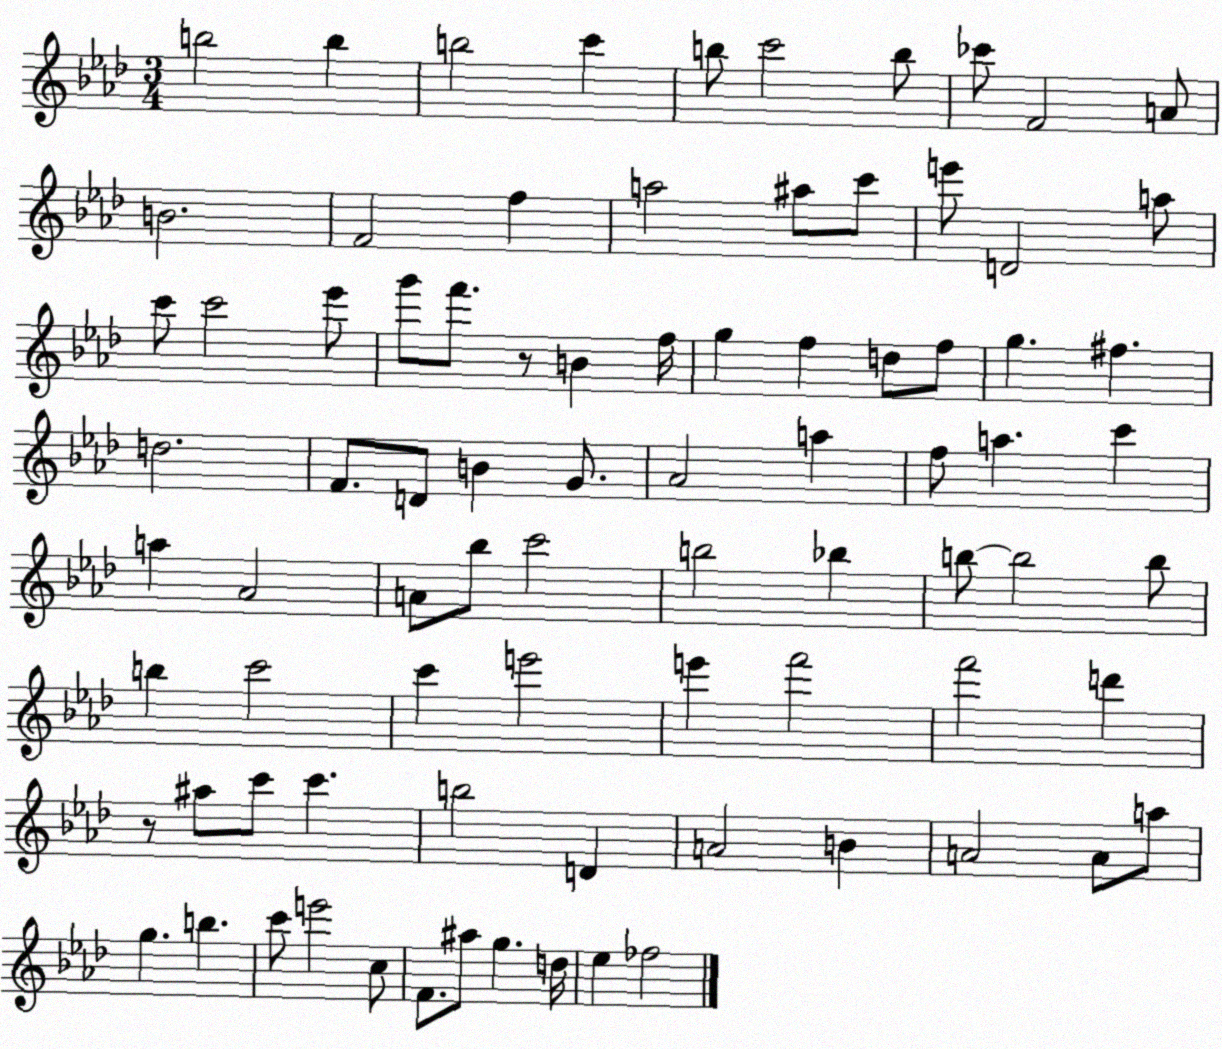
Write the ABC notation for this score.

X:1
T:
M:3/4
L:1/8
K:Ab
=b4 =b2 | =b4 c'2 | =b c'4 =b | _c' F4 =A |
=B6 | F4 f2 | =a4 ^a c' | =e' =D4 =a |
c' c'4 e' | g' f'3/2 z =B2 f/2 | g2 f2 =d f | g3 ^f3 |
=d6 | F3/2 =D =B2 G3/2 | A4 =a2 | f =a3 c'2 |
=a2 _A4 | =A b c'4 | =b4 _b2 | =b- =b4 =b |
=b2 c'4 | c'2 =e'4 | =e'2 f'4 | f'4 =d'2 |
z ^a c' c'3 | =b4 =D2 | =A4 =B2 | =A4 =A =a |
g3 =b3 | c' =e'4 c | F3/2 ^a g3 =d/2 | e2 _f4 |]